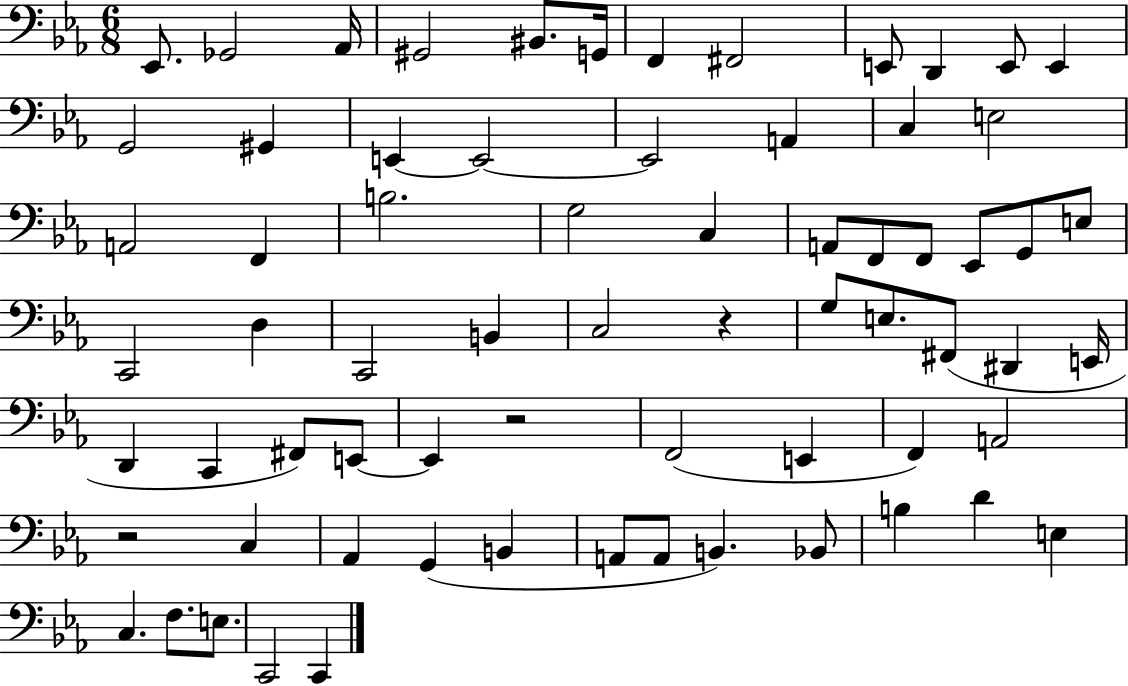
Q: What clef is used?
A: bass